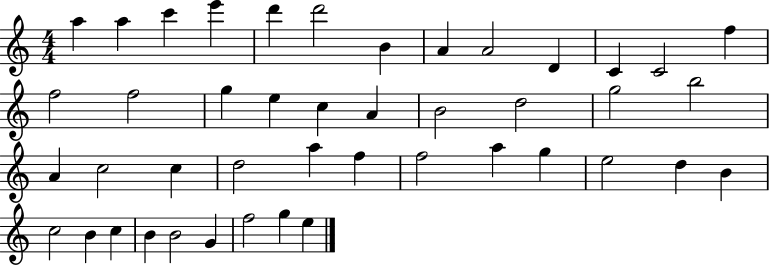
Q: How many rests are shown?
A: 0